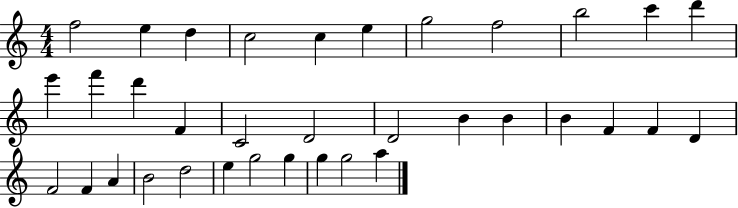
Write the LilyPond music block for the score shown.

{
  \clef treble
  \numericTimeSignature
  \time 4/4
  \key c \major
  f''2 e''4 d''4 | c''2 c''4 e''4 | g''2 f''2 | b''2 c'''4 d'''4 | \break e'''4 f'''4 d'''4 f'4 | c'2 d'2 | d'2 b'4 b'4 | b'4 f'4 f'4 d'4 | \break f'2 f'4 a'4 | b'2 d''2 | e''4 g''2 g''4 | g''4 g''2 a''4 | \break \bar "|."
}